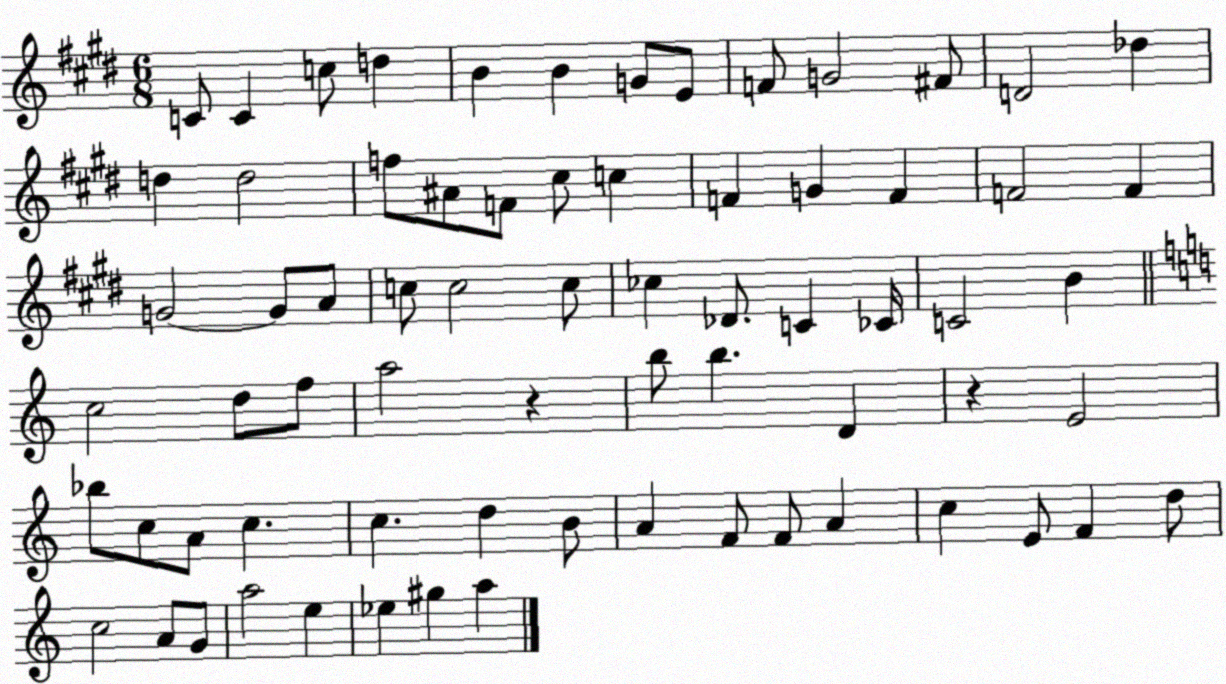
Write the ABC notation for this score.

X:1
T:
M:6/8
L:1/8
K:E
=C =C2 =c =d2 | B2 B2 =G E | =F =G4 ^F | =D4 _d2 |
=d2 =d4 | =f ^A =F c =c2 | =F2 =G2 =F2 | =F4 =F2 |
=G4- =G A | =c =c4 =c | _c2 _D3/2 =C2 _C/2 | =C4 B2 ||
K:C
c4 d f | a4 z2 | b b3 D2 | z2 E4 |
_b c A c3 | c3 d2 B | A2 F F A2 | c2 E F2 d |
c4 A G | a4 e2 | _e2 ^g2 a2 |]